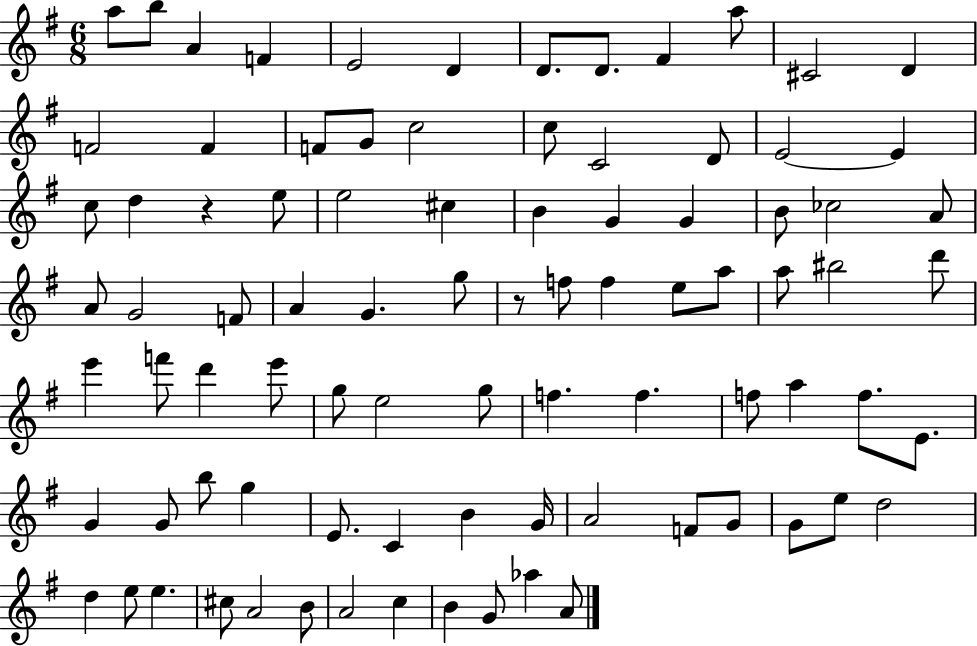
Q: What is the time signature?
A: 6/8